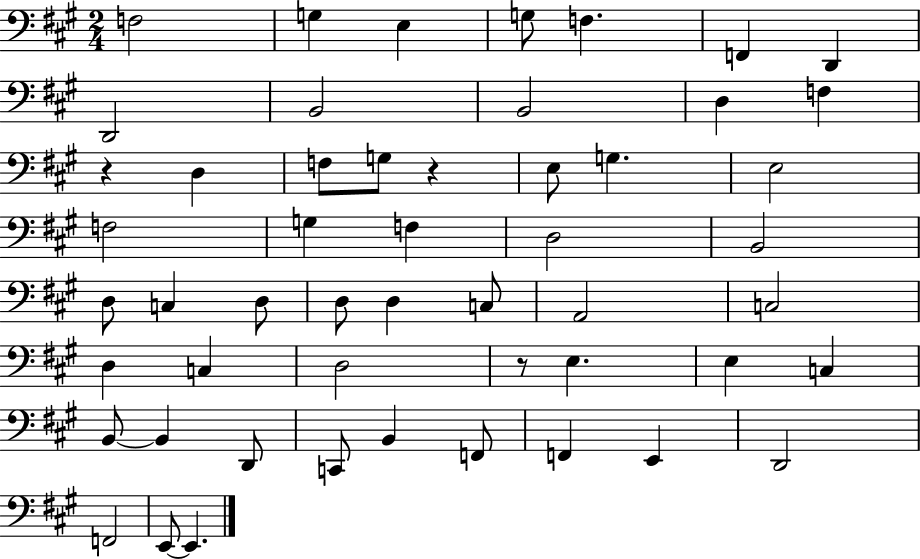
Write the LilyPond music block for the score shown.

{
  \clef bass
  \numericTimeSignature
  \time 2/4
  \key a \major
  f2 | g4 e4 | g8 f4. | f,4 d,4 | \break d,2 | b,2 | b,2 | d4 f4 | \break r4 d4 | f8 g8 r4 | e8 g4. | e2 | \break f2 | g4 f4 | d2 | b,2 | \break d8 c4 d8 | d8 d4 c8 | a,2 | c2 | \break d4 c4 | d2 | r8 e4. | e4 c4 | \break b,8~ b,4 d,8 | c,8 b,4 f,8 | f,4 e,4 | d,2 | \break f,2 | e,8~ e,4. | \bar "|."
}